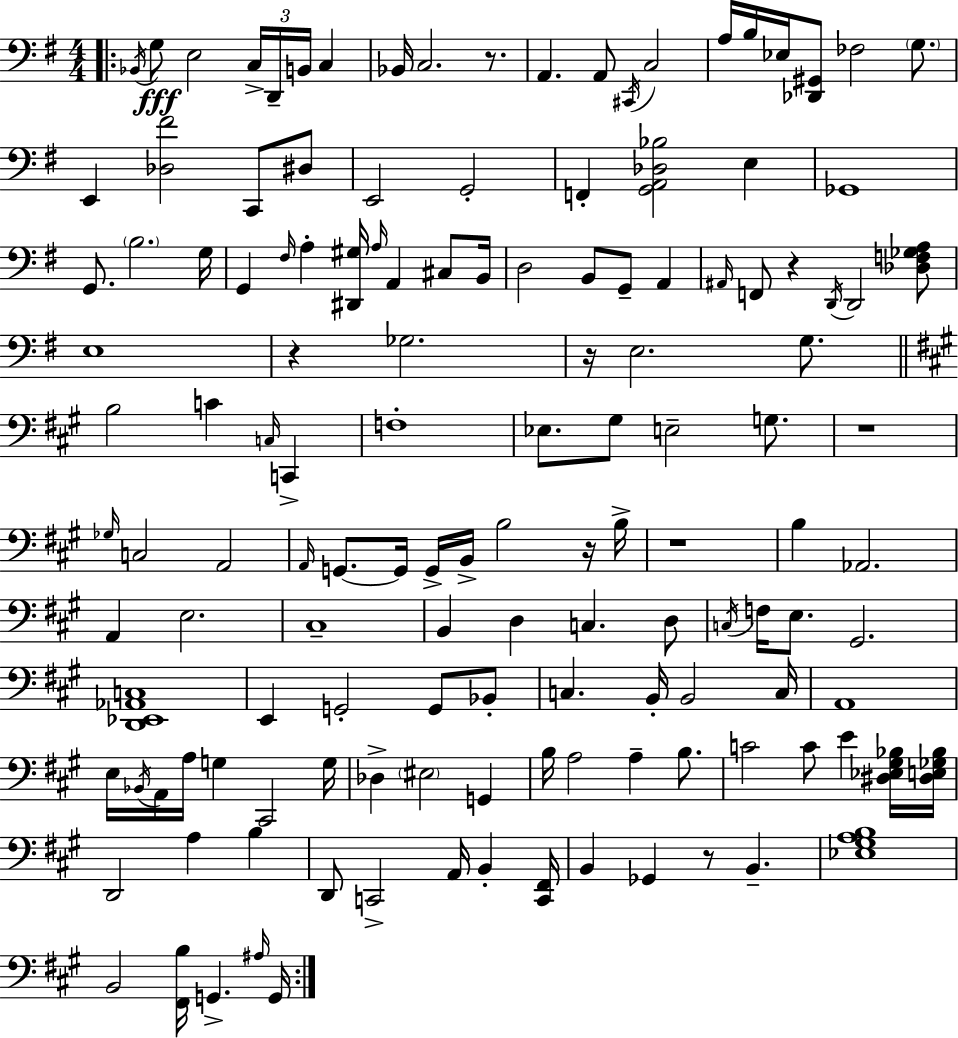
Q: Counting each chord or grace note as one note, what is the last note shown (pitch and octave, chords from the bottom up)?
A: G2